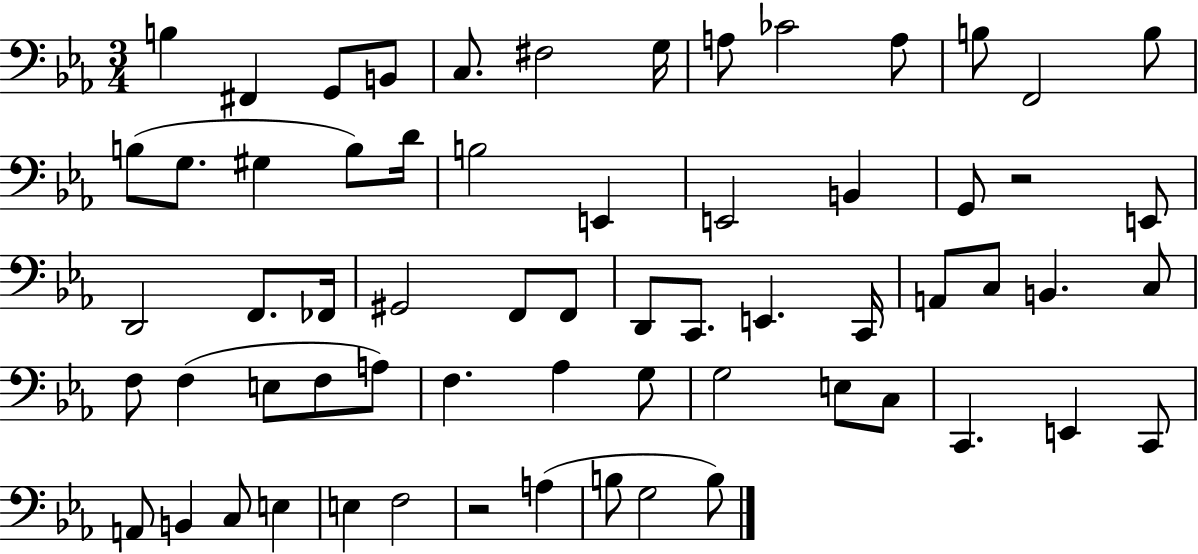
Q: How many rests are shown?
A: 2